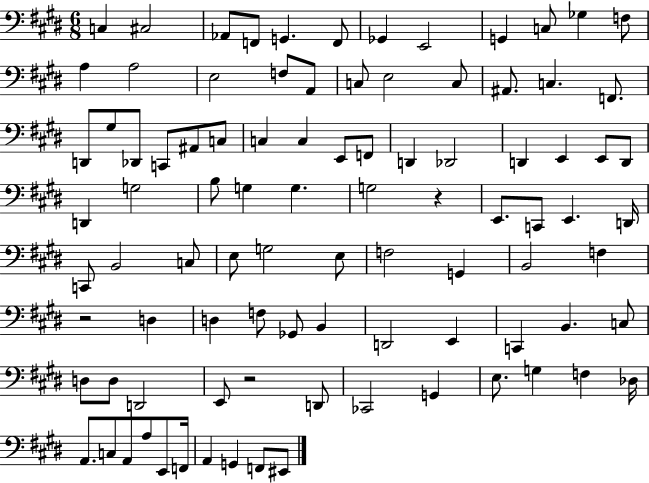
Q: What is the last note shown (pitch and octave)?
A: E#2